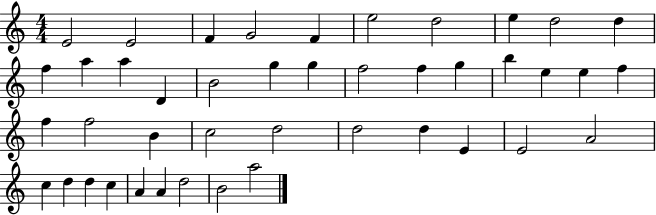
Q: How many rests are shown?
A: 0